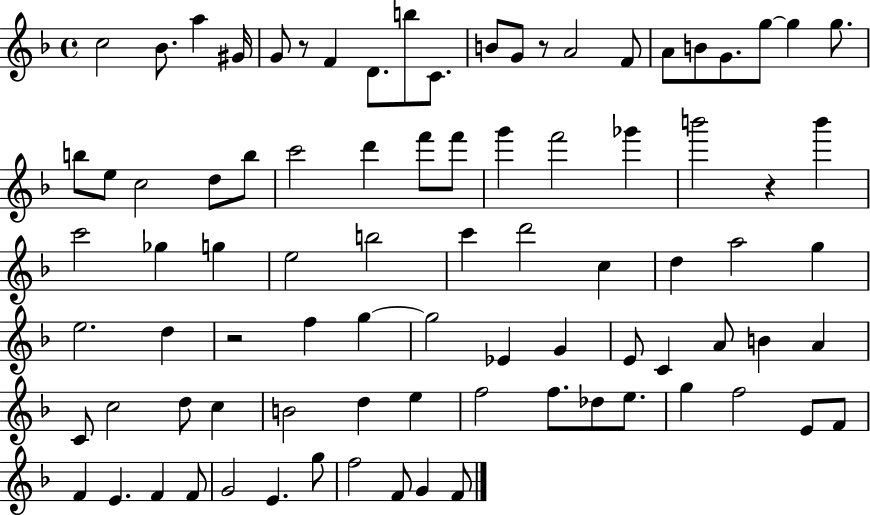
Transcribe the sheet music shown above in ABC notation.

X:1
T:
M:C
L:1/8
K:F
c4 B3/2 a2 ^G/2 | G z F2 D3/2 =b C3/2 | =B G z A4 F | A =B G3/2 g- g2 g3/2 |
=b e c4 d =b | c'4 d'2 f' f' | g'2 f'4 _g'2 | =b'4 z2 =b'2 |
c'4 _g2 =g2 | e4 =b4 | c'2 d'4 c2 | d2 a4 g2 |
e6 d2 | z4 f2 g2- | g4 _E2 G2 | E C2 A =B2 A2 |
C c4 d c2 | =B4 d2 e2 | f4 f3/2 _d e3/2 | g2 f4 E F |
F2 E3 F2 F | G4 E3 g | f4 F G2 F |]